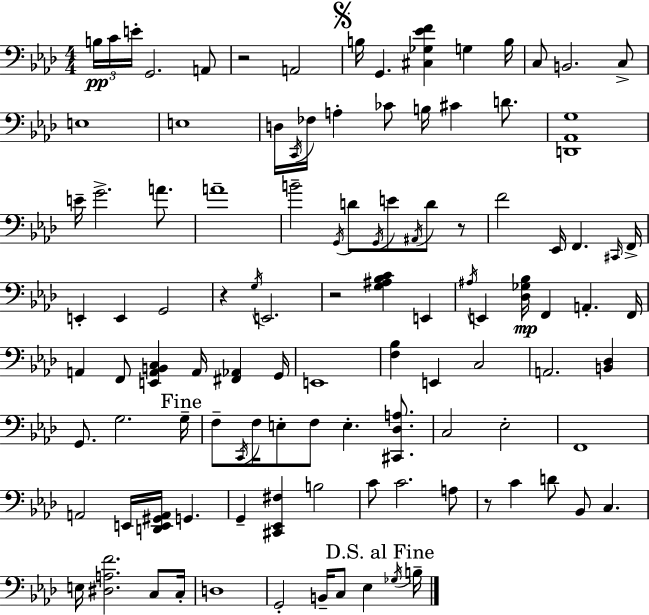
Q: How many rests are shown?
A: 5